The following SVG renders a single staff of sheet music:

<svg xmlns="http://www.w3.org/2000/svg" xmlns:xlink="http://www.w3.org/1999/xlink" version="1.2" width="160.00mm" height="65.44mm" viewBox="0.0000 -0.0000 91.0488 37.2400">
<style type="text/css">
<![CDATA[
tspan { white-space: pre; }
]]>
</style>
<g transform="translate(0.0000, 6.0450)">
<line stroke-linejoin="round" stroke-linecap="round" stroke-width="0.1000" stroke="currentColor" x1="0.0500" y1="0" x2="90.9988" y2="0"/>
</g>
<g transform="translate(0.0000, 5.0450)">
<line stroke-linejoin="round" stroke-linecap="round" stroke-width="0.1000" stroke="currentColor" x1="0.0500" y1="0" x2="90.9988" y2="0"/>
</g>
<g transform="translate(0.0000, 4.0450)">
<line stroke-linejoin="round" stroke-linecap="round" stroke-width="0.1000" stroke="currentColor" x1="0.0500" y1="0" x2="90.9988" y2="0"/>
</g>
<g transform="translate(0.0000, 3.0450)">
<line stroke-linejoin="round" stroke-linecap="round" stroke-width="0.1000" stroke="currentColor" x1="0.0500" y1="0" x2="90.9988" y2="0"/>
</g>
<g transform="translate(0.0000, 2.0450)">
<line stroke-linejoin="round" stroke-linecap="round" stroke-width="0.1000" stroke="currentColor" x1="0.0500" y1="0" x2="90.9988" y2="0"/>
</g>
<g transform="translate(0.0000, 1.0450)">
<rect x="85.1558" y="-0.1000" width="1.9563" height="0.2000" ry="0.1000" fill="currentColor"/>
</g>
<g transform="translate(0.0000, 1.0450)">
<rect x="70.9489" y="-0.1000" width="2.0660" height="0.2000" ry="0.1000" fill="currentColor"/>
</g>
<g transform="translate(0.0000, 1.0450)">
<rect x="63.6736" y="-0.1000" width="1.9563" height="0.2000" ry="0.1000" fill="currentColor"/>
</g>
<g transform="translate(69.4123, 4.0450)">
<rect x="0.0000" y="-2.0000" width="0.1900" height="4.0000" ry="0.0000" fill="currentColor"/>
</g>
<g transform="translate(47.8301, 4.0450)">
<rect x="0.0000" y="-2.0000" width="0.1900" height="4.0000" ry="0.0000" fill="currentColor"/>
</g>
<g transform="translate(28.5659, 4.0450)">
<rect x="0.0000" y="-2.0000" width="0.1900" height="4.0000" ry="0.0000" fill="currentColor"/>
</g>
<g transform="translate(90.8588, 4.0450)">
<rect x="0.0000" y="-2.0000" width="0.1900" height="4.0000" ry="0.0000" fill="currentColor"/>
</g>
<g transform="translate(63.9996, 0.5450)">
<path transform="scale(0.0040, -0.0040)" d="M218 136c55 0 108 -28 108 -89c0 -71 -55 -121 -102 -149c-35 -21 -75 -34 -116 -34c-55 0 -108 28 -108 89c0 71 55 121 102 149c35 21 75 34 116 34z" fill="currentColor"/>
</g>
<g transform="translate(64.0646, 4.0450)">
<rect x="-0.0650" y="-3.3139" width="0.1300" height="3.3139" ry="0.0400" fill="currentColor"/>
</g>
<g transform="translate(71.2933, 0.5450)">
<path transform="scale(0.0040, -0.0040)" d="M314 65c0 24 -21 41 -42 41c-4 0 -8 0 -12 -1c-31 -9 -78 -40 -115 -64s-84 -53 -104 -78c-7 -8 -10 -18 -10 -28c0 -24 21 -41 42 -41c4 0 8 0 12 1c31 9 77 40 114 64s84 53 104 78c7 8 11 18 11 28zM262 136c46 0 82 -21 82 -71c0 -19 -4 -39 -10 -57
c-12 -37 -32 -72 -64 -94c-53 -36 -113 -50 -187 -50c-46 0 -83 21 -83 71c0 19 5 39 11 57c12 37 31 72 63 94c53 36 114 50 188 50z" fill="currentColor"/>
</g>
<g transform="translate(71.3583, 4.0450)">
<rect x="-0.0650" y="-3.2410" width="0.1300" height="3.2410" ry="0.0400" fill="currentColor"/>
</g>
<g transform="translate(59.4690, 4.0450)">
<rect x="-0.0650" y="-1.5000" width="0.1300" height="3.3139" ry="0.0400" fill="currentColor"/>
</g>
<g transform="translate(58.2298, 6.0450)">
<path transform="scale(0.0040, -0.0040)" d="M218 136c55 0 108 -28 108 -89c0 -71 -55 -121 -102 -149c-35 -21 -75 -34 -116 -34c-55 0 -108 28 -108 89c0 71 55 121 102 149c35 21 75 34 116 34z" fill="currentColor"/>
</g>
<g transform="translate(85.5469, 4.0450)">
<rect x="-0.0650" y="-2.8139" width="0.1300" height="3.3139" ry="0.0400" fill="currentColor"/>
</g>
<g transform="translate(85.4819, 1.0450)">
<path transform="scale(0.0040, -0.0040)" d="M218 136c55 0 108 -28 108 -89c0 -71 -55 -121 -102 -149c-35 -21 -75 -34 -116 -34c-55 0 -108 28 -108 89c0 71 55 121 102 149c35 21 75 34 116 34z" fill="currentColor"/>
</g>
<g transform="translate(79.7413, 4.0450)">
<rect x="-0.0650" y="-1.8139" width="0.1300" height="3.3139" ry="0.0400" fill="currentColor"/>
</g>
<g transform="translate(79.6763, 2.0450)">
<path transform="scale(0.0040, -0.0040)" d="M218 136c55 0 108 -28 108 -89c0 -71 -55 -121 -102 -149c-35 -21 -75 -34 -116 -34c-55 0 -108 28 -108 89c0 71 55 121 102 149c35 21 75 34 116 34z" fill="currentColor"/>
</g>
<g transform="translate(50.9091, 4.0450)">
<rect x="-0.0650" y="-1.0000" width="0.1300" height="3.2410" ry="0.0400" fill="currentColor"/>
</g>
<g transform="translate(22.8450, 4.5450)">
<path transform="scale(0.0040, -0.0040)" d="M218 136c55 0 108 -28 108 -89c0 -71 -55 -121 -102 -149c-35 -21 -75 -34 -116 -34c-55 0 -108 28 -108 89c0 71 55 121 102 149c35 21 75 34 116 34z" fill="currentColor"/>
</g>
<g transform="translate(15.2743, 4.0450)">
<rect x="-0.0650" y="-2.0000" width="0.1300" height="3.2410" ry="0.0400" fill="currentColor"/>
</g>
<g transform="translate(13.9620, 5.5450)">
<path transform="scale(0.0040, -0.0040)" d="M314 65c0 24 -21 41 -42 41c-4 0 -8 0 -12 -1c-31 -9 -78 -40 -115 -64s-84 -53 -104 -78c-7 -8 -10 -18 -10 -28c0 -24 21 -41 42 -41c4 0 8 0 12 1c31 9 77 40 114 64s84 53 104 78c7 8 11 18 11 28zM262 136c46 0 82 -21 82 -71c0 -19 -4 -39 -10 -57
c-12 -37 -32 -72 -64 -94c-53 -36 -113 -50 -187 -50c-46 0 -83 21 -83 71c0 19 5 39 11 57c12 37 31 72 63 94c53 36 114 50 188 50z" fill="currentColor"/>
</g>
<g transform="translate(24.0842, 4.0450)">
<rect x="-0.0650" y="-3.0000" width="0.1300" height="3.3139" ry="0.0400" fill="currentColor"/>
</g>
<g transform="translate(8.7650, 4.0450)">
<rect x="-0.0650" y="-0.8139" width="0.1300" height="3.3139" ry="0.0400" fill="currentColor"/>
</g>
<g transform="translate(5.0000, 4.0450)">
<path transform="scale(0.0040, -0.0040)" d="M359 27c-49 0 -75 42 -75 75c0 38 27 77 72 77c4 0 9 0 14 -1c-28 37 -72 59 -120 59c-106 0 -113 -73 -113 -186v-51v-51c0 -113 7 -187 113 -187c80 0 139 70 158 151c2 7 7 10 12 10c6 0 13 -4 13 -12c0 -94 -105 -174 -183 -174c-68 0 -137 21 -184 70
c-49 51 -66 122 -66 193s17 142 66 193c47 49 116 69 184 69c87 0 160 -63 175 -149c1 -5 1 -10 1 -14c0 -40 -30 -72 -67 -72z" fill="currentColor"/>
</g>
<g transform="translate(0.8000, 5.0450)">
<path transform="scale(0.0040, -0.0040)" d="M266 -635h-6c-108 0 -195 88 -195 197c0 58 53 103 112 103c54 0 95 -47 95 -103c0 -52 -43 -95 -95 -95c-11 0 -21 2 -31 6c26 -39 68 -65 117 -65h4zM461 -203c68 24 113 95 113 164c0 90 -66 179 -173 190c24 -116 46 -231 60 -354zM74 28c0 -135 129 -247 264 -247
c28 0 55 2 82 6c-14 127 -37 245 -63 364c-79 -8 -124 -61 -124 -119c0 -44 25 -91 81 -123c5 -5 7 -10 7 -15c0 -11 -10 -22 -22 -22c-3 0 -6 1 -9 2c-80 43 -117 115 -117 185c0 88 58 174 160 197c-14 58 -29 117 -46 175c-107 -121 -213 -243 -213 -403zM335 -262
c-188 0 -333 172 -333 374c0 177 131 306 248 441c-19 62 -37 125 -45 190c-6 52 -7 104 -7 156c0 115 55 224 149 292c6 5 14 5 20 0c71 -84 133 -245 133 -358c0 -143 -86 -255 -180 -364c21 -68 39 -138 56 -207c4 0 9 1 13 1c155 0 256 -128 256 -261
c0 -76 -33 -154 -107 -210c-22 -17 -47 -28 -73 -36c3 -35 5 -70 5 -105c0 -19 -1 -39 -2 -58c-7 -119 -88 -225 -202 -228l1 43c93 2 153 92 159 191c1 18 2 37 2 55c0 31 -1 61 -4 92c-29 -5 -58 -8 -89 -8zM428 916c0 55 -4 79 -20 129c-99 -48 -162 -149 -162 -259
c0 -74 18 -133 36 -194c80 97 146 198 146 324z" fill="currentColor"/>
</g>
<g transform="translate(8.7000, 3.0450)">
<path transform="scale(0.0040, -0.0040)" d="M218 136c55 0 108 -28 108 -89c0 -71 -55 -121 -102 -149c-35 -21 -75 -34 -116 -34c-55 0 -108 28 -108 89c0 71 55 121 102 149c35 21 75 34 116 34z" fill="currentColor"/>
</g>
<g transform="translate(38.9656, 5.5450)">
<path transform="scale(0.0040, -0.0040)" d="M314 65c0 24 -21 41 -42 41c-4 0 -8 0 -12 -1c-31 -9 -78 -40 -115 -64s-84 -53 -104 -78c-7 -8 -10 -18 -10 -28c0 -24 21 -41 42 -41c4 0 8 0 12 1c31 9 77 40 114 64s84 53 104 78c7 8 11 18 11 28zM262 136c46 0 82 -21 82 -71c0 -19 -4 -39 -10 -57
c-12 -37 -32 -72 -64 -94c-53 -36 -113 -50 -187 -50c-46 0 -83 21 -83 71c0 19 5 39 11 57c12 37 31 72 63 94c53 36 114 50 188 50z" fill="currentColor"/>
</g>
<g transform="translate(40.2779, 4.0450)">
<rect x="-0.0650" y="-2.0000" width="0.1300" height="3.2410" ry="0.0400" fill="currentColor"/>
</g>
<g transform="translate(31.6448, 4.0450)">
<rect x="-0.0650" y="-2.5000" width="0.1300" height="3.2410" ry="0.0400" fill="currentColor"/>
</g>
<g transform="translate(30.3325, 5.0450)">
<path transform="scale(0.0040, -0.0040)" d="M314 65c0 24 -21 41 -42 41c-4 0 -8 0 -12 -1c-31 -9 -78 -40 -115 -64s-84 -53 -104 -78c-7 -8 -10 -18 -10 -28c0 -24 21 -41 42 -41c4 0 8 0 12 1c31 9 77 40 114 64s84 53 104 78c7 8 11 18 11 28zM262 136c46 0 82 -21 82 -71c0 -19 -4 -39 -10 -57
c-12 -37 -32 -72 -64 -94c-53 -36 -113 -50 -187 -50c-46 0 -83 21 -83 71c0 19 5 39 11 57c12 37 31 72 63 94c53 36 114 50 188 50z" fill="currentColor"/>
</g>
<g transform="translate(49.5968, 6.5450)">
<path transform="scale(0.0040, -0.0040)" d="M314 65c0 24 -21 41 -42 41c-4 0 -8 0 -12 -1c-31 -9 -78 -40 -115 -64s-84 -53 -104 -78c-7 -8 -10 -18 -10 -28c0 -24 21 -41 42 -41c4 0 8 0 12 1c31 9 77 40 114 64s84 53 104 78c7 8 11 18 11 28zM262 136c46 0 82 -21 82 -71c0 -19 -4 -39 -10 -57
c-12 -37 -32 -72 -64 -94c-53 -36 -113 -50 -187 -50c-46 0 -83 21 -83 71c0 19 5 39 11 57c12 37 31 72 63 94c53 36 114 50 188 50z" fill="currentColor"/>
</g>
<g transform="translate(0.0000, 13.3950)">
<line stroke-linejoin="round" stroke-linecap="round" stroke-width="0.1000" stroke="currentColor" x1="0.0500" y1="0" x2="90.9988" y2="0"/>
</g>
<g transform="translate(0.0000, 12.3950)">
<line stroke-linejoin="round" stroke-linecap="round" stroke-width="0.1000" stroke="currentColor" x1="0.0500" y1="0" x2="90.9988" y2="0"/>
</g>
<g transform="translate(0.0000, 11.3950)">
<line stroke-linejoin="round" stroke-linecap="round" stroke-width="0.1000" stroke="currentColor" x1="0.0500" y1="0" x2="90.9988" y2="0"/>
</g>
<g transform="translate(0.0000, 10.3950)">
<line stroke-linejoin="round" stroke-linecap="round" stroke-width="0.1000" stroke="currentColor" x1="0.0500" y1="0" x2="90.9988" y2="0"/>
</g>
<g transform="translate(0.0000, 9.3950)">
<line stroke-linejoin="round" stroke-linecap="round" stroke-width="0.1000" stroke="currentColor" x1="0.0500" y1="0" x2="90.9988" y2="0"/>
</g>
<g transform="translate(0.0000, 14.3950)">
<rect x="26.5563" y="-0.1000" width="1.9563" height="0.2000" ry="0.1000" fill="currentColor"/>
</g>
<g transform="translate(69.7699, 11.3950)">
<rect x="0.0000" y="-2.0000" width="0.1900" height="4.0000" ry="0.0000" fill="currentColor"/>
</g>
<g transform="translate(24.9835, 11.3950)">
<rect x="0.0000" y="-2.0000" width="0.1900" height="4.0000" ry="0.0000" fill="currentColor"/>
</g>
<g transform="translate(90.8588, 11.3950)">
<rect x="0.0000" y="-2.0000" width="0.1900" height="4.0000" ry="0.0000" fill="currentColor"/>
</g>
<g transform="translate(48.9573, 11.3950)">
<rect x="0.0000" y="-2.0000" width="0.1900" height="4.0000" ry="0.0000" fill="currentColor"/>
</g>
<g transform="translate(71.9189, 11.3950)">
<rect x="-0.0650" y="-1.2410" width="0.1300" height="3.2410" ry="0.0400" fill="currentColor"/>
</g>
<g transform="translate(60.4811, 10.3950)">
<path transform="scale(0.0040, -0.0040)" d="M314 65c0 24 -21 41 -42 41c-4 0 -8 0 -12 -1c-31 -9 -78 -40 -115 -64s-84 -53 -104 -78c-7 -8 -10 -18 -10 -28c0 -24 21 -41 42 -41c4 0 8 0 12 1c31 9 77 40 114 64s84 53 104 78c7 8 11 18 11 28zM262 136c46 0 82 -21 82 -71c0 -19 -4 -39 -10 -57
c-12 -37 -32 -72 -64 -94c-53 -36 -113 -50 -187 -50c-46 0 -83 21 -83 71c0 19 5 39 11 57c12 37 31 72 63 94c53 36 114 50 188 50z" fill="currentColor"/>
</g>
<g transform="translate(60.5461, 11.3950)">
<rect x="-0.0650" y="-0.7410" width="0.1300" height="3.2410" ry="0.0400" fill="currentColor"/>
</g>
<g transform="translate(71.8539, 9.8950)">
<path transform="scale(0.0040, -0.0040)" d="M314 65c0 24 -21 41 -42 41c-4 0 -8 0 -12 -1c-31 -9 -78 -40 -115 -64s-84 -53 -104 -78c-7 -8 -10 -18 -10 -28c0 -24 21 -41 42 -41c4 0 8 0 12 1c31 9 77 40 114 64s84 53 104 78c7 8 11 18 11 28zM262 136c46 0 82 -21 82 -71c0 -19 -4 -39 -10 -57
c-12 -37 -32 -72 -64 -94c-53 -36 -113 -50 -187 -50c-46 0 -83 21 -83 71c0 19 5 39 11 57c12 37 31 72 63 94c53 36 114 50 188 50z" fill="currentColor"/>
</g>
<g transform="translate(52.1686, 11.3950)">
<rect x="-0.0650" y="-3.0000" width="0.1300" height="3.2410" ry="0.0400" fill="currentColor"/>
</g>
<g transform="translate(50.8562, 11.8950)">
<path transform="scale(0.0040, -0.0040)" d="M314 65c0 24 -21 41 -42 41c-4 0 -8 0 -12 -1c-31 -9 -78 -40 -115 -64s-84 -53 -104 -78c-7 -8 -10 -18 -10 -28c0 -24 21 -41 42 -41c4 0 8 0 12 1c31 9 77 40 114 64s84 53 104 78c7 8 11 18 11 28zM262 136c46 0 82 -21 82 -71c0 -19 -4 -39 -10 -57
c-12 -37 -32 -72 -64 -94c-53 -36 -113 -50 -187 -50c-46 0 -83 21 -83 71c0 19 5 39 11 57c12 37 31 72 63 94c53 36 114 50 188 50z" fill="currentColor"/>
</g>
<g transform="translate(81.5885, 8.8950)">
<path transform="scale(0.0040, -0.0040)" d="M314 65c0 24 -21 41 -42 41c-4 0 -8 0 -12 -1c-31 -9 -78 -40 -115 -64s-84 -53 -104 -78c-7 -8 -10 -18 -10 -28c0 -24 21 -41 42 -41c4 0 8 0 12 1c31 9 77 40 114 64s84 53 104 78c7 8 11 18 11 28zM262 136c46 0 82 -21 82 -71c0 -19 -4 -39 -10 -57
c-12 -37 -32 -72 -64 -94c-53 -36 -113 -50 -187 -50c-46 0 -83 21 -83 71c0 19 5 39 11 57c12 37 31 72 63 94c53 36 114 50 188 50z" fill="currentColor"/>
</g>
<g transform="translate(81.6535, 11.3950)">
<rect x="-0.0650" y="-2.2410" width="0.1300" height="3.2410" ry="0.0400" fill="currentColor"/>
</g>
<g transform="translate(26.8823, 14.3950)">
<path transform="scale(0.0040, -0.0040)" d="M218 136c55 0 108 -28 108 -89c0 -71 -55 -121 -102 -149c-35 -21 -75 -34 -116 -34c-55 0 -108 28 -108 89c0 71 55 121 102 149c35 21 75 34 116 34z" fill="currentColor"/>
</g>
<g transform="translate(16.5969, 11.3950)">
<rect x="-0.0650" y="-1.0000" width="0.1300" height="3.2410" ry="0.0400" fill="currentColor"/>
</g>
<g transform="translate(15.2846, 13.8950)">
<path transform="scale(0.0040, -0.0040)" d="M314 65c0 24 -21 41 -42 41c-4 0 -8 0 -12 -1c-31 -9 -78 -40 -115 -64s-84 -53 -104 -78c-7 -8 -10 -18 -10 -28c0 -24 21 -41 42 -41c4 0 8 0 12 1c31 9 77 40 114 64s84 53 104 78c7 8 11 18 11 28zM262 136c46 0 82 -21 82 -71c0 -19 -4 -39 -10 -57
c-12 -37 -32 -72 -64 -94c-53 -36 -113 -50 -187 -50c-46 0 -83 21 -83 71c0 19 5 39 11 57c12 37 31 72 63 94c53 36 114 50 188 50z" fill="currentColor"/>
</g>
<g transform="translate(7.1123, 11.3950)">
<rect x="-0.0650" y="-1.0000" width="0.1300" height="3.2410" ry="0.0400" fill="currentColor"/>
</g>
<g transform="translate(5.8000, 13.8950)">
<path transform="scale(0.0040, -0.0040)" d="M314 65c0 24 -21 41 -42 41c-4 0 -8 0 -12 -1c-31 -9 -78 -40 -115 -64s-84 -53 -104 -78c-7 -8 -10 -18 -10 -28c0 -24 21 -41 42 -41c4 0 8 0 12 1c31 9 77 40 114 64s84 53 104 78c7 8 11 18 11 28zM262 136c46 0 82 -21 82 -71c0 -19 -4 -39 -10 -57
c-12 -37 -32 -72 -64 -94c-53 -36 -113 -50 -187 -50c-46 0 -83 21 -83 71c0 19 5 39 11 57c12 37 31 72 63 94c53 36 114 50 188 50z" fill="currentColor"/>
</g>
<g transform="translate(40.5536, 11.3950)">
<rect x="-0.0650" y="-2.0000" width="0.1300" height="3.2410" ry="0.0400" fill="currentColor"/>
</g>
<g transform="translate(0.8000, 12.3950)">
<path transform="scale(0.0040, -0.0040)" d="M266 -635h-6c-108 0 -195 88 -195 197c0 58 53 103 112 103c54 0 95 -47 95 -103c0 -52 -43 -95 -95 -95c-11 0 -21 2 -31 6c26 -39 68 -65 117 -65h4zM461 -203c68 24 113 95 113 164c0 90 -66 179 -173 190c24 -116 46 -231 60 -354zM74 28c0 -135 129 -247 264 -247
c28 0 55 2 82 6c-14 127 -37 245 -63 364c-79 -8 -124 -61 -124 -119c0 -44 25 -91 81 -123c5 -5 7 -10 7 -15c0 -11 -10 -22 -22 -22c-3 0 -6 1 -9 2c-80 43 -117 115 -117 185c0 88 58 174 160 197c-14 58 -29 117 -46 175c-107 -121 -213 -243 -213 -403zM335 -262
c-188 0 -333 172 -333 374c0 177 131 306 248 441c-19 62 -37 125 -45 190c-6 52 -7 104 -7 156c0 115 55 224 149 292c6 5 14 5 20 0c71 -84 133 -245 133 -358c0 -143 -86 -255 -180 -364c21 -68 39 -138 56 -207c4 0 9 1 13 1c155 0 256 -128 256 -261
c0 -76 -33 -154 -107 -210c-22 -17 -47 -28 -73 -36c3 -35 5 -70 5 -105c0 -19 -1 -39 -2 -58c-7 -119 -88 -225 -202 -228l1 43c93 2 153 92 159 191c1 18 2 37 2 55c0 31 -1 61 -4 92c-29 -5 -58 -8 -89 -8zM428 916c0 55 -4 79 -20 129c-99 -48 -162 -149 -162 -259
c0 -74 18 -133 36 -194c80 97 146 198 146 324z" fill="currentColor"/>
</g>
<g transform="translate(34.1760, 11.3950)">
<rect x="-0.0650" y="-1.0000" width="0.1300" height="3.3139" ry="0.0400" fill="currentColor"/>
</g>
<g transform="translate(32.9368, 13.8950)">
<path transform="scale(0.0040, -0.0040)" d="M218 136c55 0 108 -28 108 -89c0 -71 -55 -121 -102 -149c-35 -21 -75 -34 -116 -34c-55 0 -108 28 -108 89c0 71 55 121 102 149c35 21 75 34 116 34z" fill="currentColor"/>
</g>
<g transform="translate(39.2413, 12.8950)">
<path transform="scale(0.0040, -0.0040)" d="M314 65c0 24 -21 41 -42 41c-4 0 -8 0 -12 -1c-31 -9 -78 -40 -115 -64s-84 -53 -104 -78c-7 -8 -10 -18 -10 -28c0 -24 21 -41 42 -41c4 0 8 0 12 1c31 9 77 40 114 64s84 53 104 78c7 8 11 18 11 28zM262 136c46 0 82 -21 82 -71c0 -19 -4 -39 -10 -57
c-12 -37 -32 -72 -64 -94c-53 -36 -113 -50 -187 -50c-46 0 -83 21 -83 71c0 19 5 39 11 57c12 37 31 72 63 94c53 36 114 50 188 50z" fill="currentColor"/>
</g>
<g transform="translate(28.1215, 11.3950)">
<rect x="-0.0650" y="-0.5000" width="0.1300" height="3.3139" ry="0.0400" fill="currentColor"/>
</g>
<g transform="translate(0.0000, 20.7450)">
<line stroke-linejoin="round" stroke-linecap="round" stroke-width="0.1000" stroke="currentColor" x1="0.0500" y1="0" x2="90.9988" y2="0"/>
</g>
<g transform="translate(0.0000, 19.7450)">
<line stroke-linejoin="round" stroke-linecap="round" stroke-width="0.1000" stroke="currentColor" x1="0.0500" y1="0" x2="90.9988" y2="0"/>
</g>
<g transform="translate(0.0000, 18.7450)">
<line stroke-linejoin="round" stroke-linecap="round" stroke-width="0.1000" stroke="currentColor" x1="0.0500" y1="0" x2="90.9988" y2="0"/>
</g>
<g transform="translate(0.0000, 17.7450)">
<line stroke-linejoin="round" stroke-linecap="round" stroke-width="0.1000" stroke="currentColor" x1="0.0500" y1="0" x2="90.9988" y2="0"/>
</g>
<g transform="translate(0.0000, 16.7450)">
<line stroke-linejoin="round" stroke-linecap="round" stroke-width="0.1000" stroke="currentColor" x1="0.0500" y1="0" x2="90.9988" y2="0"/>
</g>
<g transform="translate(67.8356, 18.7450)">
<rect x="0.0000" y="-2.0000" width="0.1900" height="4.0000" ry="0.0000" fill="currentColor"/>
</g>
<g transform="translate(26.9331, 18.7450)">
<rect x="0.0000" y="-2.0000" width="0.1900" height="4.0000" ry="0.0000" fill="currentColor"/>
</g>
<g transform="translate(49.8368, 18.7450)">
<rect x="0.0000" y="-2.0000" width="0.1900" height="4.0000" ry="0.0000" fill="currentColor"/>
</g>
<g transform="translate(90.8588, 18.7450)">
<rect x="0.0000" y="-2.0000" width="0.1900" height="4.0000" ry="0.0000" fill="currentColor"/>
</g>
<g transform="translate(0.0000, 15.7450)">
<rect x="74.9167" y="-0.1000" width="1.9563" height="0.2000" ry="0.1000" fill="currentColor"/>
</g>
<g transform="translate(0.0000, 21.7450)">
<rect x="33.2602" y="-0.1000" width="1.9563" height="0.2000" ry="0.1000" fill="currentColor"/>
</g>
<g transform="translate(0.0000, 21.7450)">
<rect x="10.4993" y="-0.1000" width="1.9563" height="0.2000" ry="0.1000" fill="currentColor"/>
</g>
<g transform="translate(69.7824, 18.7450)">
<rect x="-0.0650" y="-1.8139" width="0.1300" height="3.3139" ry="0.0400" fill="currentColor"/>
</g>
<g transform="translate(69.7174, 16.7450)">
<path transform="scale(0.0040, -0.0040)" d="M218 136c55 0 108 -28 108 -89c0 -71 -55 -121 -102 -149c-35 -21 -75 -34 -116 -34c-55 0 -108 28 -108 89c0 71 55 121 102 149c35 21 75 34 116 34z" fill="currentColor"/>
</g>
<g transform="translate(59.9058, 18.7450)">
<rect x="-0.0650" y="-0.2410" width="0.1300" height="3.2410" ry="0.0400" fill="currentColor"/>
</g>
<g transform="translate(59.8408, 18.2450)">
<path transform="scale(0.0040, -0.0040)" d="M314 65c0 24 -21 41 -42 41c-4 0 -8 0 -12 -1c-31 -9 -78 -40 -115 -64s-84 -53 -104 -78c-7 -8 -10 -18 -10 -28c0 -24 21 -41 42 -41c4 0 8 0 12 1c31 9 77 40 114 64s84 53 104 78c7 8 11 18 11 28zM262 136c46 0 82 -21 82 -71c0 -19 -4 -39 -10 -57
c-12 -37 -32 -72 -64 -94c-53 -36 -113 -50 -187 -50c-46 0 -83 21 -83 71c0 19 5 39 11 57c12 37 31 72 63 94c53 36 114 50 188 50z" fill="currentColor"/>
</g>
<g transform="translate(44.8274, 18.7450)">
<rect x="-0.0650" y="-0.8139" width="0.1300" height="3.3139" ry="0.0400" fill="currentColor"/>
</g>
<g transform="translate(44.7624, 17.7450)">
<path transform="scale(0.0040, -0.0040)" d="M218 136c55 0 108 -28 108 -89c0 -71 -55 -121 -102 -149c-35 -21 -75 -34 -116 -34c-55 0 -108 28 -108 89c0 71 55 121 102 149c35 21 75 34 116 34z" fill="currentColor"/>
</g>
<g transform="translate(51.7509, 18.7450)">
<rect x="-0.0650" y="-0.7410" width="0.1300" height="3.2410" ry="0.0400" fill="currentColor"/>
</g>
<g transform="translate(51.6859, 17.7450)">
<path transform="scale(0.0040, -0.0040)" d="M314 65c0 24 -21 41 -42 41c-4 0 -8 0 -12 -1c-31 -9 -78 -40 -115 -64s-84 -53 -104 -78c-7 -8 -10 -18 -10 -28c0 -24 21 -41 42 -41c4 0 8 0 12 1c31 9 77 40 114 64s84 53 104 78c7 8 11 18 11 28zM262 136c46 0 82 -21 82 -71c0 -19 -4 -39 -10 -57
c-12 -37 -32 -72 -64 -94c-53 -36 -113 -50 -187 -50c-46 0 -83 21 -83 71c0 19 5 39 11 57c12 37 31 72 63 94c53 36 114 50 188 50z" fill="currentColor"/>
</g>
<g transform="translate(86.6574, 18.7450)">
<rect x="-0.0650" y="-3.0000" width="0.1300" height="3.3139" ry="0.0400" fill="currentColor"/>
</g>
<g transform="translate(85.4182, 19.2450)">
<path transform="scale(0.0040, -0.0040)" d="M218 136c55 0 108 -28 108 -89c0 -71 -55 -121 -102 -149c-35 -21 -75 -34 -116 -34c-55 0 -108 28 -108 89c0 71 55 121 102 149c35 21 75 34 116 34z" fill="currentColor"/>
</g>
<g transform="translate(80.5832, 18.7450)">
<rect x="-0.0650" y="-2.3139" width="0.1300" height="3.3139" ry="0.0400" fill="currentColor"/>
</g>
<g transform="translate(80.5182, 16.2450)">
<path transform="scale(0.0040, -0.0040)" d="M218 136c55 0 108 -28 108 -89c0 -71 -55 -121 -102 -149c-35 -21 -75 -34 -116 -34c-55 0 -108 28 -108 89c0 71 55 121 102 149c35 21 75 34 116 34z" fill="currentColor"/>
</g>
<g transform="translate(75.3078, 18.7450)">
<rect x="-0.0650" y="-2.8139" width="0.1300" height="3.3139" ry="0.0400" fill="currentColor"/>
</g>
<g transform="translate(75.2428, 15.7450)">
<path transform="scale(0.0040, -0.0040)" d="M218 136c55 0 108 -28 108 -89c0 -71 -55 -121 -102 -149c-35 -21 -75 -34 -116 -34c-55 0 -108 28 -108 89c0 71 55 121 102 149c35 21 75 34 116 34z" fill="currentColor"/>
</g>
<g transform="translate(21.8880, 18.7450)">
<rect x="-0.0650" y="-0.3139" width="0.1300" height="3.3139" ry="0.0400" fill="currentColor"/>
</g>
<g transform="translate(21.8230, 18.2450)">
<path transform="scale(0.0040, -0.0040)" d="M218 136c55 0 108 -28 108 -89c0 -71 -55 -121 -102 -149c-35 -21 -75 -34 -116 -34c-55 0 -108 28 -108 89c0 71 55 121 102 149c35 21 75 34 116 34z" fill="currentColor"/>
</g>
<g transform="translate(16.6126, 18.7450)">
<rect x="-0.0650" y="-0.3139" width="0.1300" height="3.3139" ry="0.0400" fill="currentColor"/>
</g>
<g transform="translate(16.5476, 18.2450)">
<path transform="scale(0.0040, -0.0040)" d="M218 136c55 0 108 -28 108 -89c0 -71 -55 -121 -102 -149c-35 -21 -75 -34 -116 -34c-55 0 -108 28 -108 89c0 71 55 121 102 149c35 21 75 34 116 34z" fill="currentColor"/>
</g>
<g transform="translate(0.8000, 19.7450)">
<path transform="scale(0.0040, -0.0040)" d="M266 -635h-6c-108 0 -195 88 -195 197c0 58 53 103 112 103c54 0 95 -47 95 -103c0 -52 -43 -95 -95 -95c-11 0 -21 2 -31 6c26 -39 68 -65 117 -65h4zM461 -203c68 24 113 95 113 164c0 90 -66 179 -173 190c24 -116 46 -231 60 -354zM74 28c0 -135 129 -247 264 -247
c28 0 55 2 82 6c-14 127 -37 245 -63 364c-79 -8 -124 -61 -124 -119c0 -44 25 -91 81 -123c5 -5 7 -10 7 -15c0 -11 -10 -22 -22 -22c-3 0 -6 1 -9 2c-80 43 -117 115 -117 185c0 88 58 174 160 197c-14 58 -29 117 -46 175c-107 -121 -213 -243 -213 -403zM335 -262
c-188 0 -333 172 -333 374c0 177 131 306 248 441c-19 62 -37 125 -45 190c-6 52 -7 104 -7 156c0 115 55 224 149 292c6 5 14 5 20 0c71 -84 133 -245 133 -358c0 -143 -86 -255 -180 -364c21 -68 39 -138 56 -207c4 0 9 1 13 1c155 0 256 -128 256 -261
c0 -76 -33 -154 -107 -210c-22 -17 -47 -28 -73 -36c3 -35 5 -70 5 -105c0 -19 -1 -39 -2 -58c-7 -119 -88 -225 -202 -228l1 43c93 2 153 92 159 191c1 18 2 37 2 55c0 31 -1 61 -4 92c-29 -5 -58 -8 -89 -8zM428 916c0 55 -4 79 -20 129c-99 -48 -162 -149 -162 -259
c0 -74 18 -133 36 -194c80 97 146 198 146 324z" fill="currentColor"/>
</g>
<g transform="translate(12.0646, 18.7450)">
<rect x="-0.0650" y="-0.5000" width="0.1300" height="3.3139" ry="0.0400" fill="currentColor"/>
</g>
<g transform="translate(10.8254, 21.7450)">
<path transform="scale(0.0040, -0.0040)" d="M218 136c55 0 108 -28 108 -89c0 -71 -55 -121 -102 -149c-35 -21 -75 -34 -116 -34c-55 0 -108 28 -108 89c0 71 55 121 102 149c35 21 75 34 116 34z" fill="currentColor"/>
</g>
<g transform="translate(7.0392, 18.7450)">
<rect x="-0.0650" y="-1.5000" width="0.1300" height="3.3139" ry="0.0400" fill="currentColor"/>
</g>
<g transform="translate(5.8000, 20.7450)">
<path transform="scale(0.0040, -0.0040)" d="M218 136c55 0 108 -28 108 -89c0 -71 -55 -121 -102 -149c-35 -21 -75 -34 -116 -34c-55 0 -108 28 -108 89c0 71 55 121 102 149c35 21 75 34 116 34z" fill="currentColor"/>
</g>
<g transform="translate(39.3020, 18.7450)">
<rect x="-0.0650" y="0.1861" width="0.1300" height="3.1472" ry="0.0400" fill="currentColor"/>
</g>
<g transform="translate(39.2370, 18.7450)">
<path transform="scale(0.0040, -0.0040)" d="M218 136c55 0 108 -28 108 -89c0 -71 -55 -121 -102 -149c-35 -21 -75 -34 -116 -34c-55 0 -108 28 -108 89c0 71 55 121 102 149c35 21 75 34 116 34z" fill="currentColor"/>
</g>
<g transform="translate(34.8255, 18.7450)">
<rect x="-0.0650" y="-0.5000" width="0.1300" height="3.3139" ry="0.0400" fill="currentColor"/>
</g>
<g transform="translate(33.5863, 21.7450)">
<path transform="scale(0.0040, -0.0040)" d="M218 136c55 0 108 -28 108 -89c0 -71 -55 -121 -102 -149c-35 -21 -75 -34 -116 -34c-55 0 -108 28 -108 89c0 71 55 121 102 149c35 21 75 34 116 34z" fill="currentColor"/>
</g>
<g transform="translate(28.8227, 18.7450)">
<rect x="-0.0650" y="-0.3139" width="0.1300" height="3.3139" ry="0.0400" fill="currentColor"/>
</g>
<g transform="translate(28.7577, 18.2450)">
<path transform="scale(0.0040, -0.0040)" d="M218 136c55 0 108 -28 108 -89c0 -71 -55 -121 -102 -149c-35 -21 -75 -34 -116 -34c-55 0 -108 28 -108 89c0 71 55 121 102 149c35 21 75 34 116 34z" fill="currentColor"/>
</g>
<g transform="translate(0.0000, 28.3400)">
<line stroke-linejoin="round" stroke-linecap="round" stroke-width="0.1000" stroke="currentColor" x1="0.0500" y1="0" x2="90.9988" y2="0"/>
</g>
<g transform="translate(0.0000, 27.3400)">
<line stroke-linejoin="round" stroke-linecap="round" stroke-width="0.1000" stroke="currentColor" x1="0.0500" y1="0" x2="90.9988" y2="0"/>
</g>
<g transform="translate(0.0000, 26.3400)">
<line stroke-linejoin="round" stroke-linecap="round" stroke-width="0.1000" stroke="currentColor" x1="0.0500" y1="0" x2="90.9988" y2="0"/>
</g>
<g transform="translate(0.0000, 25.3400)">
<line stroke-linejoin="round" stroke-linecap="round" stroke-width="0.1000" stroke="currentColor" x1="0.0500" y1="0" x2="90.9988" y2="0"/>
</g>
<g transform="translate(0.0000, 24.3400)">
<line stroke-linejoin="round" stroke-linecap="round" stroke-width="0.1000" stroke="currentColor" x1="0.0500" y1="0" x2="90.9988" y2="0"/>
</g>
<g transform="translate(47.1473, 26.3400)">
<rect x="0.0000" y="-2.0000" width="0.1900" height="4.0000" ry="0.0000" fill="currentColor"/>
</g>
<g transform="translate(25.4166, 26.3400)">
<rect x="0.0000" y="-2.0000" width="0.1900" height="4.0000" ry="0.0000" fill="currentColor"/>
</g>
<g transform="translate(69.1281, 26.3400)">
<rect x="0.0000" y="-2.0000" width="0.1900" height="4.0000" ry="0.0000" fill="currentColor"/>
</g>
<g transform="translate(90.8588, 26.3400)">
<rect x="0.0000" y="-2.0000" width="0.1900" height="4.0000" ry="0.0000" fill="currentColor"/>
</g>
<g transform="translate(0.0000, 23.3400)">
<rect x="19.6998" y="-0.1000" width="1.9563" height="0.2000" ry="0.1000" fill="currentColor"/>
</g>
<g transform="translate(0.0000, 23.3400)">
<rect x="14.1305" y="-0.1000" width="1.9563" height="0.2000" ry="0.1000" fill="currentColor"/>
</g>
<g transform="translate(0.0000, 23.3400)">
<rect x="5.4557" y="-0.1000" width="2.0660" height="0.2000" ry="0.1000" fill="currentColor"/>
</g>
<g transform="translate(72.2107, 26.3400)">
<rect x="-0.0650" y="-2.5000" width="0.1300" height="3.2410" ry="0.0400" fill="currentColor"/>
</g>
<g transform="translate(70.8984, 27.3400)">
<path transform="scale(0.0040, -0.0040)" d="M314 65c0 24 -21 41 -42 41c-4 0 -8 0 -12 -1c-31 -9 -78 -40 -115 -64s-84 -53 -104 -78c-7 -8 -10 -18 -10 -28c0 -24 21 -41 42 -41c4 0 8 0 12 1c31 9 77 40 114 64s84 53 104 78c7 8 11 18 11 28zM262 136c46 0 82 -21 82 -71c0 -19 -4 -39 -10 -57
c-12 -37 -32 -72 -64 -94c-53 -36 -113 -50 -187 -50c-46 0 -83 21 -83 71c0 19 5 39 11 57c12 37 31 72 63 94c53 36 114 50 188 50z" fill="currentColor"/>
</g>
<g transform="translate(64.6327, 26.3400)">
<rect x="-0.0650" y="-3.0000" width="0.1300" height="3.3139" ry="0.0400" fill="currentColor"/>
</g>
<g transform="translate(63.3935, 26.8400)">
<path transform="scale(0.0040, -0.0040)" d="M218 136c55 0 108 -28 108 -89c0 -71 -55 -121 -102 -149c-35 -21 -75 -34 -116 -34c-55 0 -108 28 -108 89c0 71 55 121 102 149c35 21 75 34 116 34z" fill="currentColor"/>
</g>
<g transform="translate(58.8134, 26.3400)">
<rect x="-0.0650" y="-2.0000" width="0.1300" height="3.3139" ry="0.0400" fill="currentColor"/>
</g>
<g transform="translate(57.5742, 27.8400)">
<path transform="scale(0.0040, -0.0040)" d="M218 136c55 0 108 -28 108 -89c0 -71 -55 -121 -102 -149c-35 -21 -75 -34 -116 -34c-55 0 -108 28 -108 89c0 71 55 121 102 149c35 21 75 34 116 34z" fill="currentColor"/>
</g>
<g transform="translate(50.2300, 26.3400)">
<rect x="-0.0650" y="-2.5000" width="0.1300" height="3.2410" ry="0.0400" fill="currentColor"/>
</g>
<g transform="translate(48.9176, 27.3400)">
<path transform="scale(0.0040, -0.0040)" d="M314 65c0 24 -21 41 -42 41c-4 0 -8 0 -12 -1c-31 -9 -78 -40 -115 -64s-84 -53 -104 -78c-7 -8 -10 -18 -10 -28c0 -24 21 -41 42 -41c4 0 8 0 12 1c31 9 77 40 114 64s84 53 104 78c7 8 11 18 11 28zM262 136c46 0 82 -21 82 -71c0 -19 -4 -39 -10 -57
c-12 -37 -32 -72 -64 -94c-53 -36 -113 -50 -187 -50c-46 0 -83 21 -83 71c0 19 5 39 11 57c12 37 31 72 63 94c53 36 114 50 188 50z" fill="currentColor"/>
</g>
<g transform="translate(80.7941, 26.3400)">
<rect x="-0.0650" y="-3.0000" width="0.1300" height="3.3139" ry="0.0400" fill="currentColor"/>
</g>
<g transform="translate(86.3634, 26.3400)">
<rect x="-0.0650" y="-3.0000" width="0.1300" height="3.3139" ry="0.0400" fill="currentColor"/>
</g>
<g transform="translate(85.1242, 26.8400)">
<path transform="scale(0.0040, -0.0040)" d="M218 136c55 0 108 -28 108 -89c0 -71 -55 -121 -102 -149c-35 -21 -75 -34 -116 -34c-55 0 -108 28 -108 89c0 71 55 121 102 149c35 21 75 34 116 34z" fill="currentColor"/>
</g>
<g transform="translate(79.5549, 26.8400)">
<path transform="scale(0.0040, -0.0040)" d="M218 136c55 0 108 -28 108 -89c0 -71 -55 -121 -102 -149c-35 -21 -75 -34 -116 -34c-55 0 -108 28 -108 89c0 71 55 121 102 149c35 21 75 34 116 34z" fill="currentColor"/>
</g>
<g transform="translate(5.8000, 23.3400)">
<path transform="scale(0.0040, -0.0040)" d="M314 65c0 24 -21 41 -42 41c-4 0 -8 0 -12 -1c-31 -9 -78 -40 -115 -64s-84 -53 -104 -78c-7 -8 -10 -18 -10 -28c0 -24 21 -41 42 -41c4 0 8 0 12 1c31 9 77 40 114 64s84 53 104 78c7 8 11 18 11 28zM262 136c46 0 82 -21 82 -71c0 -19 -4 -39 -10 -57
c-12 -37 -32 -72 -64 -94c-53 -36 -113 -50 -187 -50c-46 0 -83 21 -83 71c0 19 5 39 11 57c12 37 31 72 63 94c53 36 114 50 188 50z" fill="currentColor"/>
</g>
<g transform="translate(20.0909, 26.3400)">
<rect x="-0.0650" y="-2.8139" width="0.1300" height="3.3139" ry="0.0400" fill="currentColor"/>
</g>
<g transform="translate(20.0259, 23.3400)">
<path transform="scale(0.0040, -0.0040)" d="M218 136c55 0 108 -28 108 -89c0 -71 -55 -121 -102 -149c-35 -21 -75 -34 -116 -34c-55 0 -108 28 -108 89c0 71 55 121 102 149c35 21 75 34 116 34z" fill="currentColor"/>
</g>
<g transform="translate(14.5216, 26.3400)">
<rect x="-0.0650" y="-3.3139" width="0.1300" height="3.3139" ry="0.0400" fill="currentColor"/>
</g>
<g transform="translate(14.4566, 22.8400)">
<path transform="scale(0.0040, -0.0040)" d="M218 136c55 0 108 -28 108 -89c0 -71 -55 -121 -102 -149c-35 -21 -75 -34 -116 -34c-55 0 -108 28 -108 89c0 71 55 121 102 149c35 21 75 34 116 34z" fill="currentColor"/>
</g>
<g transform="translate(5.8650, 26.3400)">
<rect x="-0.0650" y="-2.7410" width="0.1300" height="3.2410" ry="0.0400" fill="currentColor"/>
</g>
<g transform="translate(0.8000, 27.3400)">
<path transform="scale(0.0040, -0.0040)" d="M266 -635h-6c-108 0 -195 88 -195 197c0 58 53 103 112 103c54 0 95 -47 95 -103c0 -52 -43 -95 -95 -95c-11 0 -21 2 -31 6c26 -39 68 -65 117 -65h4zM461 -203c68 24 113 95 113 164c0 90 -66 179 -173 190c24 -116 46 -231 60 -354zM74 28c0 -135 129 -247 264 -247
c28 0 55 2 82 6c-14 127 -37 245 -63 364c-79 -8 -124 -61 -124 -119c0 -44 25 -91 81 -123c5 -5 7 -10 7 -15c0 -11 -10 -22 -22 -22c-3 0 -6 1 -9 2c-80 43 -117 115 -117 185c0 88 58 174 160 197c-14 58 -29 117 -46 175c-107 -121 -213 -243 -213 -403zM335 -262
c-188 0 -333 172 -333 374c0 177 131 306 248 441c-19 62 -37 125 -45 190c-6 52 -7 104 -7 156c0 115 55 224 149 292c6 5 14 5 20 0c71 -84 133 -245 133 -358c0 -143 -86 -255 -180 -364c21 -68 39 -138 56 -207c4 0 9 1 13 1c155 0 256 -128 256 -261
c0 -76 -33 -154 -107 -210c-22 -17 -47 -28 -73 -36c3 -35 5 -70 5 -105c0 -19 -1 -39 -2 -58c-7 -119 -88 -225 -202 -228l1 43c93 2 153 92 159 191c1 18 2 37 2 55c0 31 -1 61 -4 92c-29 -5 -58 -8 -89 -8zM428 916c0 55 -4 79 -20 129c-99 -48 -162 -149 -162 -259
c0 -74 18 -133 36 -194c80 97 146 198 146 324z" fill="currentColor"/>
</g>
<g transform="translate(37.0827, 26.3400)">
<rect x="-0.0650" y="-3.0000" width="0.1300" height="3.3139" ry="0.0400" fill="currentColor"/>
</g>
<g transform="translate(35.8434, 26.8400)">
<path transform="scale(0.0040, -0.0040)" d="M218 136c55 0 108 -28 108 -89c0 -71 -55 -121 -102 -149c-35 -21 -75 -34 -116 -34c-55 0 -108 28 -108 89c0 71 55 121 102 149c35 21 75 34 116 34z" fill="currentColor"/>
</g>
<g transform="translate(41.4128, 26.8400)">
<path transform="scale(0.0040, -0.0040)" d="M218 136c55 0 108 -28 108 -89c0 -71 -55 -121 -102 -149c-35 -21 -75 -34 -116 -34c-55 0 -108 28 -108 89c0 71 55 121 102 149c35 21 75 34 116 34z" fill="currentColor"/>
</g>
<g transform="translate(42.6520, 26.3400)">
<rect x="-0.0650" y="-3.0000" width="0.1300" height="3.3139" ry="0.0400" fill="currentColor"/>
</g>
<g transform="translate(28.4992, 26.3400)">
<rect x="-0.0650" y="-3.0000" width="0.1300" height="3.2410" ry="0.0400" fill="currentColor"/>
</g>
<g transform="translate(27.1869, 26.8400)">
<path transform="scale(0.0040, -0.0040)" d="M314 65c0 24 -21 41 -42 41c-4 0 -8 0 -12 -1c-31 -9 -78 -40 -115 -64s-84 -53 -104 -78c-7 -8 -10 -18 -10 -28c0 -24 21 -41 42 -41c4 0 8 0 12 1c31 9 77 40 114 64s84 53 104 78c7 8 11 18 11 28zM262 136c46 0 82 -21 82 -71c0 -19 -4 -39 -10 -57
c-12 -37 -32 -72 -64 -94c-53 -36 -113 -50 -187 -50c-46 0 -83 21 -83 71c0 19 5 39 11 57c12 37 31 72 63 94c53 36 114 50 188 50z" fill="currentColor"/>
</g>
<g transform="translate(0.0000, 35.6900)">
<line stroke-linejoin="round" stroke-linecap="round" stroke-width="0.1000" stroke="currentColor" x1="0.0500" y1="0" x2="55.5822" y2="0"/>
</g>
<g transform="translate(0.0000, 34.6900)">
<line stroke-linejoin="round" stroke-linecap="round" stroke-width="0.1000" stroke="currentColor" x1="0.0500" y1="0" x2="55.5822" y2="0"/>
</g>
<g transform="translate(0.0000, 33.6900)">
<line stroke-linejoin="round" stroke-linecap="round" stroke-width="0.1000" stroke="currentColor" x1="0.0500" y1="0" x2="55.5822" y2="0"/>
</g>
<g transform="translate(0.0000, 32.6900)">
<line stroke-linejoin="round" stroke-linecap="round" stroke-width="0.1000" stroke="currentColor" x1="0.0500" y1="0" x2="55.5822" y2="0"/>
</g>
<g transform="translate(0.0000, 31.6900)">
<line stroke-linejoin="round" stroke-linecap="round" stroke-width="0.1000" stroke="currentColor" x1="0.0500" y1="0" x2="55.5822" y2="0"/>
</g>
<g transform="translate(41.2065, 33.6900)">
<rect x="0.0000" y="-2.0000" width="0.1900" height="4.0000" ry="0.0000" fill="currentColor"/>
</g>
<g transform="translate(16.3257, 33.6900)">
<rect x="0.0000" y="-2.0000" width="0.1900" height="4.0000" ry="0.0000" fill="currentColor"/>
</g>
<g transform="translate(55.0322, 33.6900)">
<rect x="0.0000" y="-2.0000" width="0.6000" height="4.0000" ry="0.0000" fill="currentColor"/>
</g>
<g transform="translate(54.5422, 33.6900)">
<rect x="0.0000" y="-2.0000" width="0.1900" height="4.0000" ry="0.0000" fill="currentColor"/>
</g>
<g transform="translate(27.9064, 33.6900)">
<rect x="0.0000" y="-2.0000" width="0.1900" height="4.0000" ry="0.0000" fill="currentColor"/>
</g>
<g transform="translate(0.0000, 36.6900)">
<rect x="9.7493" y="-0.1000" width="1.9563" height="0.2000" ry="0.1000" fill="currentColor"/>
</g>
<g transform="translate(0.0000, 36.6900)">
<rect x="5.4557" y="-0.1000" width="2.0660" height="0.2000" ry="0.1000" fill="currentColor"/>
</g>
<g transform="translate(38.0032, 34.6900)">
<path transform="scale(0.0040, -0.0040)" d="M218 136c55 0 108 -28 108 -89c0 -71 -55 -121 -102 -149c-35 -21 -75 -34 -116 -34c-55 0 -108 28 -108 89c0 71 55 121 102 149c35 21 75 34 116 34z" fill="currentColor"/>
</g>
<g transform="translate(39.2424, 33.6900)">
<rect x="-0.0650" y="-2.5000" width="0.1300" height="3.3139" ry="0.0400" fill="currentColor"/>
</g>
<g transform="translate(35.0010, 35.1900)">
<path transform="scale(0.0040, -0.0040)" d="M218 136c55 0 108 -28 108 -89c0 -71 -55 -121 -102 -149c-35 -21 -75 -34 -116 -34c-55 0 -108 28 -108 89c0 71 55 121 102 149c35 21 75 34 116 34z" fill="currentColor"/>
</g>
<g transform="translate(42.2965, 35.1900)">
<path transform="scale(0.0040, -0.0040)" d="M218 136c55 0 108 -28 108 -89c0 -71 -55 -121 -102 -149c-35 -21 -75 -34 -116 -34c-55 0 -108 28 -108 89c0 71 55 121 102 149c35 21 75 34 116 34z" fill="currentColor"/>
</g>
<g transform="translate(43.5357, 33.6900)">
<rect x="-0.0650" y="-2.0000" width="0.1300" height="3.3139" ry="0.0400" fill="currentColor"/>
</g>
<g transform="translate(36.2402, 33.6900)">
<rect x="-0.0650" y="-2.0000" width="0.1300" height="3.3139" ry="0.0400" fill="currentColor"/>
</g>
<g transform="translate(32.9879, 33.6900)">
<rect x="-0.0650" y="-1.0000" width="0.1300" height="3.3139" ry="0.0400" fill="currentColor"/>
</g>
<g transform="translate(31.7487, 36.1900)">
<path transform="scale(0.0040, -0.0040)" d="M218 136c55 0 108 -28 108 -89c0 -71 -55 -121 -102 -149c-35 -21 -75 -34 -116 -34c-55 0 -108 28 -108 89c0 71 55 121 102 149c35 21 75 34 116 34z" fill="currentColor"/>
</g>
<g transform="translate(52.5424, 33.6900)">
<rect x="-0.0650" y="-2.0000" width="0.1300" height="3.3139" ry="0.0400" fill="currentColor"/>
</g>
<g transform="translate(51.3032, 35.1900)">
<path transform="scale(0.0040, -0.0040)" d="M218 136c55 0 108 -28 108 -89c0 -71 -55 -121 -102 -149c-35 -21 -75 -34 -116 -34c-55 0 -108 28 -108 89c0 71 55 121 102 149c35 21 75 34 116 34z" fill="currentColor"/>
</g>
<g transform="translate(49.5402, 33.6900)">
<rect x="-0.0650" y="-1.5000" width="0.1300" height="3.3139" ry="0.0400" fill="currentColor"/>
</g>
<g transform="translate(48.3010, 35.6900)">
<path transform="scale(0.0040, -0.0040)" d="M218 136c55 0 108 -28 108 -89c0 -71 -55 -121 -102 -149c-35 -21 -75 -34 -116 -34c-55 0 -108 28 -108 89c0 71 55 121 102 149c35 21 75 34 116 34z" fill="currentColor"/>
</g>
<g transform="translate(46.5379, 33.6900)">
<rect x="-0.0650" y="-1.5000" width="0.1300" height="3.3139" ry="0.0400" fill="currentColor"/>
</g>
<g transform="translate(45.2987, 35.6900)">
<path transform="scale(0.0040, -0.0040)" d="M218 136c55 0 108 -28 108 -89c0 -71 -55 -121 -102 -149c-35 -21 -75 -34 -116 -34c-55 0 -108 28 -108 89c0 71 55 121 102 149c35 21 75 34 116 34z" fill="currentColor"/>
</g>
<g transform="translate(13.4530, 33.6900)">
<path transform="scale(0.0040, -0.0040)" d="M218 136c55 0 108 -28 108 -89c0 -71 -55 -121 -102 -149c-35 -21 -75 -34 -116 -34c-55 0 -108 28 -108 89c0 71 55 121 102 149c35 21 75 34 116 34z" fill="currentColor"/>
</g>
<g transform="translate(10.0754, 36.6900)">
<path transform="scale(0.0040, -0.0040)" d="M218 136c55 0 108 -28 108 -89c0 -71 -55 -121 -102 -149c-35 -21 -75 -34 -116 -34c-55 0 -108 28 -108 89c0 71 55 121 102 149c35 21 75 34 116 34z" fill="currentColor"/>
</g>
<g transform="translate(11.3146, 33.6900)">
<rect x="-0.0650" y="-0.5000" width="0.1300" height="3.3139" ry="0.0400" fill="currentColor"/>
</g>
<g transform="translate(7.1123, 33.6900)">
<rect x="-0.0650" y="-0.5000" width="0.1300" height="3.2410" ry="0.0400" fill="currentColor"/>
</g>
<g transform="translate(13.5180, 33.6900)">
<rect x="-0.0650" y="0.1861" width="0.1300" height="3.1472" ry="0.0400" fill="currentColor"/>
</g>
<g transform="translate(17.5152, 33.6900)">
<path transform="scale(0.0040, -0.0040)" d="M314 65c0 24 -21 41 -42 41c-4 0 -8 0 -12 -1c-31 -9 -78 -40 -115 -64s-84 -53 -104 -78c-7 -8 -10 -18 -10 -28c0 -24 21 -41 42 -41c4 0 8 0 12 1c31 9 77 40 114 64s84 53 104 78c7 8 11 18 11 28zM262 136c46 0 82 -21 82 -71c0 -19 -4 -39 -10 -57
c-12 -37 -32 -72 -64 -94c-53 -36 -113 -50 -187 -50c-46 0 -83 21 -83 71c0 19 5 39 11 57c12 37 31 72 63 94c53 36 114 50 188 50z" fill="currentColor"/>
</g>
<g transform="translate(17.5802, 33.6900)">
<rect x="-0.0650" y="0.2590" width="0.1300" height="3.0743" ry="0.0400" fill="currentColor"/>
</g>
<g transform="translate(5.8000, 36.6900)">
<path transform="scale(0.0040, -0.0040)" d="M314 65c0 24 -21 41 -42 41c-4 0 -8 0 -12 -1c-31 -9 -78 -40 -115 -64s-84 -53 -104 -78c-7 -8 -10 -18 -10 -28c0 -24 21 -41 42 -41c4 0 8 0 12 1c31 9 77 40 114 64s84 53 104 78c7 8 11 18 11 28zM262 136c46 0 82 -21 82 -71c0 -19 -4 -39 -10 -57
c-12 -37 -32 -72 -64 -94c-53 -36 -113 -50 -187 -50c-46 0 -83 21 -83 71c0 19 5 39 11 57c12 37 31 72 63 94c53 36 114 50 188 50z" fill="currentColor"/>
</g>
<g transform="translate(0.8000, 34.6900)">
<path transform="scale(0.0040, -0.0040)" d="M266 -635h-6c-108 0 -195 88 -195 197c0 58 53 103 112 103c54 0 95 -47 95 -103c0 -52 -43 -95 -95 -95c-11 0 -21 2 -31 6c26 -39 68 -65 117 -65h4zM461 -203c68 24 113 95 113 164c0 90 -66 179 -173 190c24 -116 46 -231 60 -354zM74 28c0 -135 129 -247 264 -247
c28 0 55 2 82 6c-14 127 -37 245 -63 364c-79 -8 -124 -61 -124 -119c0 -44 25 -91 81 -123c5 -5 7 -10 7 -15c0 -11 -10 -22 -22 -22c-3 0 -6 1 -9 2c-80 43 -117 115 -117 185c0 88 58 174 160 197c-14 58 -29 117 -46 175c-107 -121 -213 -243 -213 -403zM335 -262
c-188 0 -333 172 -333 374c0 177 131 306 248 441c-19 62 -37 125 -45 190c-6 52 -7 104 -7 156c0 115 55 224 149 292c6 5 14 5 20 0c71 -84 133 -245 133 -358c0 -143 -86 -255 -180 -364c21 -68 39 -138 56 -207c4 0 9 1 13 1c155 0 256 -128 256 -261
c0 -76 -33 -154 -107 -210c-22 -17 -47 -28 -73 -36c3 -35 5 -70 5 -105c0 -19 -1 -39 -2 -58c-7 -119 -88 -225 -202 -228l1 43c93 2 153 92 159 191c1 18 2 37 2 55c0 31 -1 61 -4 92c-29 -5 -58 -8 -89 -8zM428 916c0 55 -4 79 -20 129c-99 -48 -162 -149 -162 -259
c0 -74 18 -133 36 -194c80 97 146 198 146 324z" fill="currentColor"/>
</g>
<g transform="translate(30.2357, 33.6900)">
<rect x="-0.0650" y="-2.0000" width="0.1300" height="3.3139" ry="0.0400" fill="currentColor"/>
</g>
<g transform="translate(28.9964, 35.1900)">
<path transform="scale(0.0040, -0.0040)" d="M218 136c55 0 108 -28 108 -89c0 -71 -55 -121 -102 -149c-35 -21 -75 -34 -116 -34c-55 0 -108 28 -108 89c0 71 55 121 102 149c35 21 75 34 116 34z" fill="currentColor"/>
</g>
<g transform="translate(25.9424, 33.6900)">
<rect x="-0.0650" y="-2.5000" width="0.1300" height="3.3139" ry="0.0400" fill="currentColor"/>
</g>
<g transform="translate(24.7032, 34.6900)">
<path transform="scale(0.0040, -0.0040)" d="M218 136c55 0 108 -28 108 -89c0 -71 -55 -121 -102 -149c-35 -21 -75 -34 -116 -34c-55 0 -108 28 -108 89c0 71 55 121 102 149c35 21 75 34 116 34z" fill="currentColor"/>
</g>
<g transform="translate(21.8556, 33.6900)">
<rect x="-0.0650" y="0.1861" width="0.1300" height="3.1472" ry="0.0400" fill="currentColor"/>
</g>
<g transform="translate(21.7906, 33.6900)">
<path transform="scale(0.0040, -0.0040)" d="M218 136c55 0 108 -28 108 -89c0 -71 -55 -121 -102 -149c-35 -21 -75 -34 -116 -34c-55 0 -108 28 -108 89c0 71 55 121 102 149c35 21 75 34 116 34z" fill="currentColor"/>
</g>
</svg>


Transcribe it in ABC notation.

X:1
T:
M:C
L:1/8
K:C
d2 F4 A2 | G4 F4 | D4 E2 b2 | b4 f2 a2 |
D4 D4 | C2 D2 F4 | A4 d4 | e4 g4 |
E2 C2 c2 c2 | c2 C2 B2 d2 | d4 c4 | f2 a2 g2 A2 |
a4 b2 a2 | A4 A2 A2 | G4 F2 A2 | G4 A2 A2 |
C4 C2 B2 | B4 B2 G2 | F2 D2 F2 G2 | F2 E2 E2 F2 |]